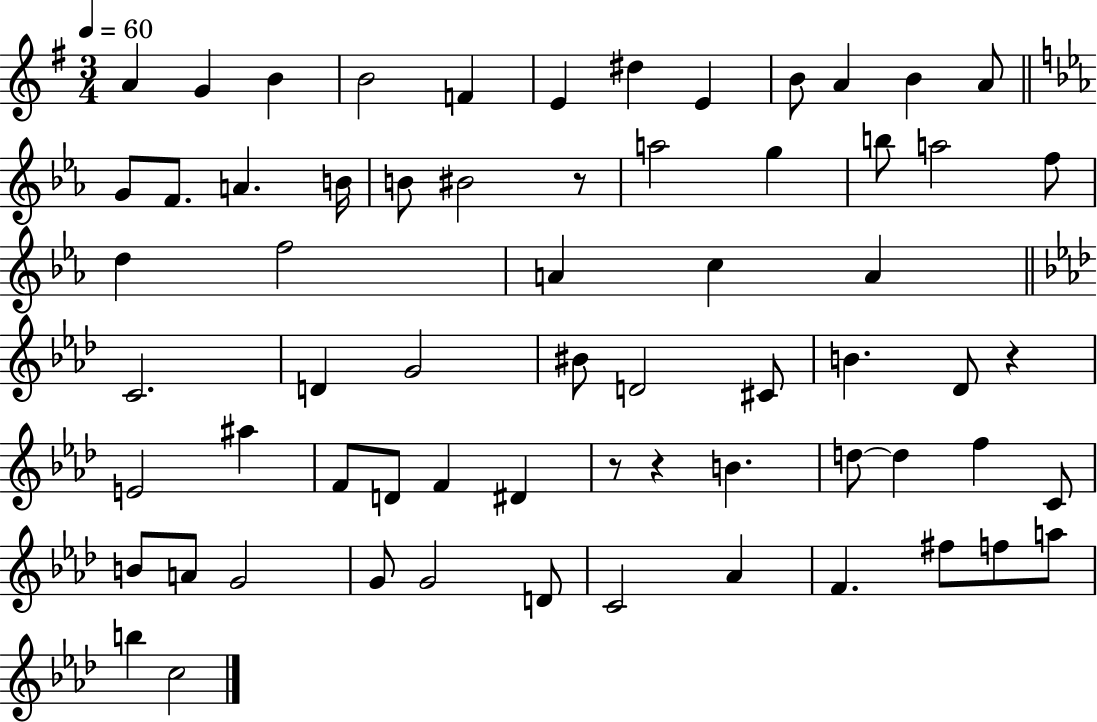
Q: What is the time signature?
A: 3/4